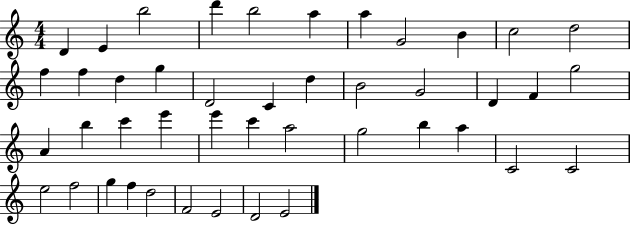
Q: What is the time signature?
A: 4/4